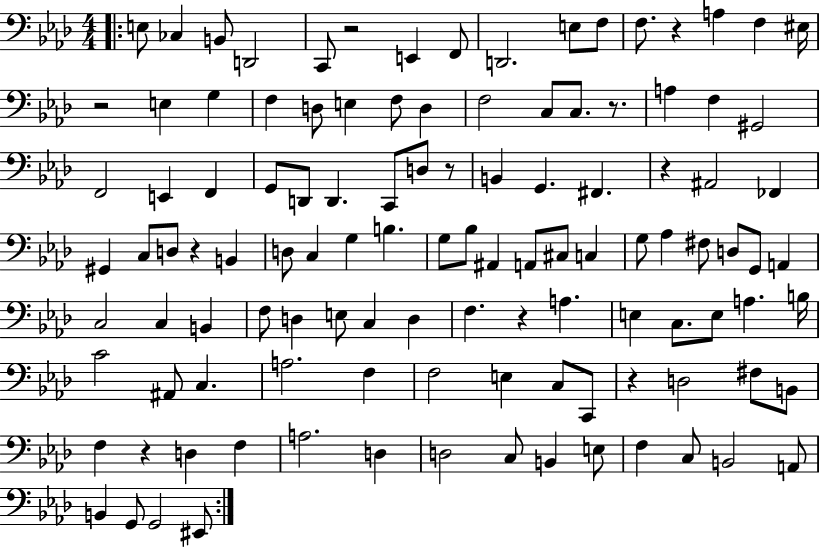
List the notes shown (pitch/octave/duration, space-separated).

E3/e Cb3/q B2/e D2/h C2/e R/h E2/q F2/e D2/h. E3/e F3/e F3/e. R/q A3/q F3/q E#3/s R/h E3/q G3/q F3/q D3/e E3/q F3/e D3/q F3/h C3/e C3/e. R/e. A3/q F3/q G#2/h F2/h E2/q F2/q G2/e D2/e D2/q. C2/e D3/e R/e B2/q G2/q. F#2/q. R/q A#2/h Fb2/q G#2/q C3/e D3/e R/q B2/q D3/e C3/q G3/q B3/q. G3/e Bb3/e A#2/q A2/e C#3/e C3/q G3/e Ab3/q F#3/e D3/e G2/e A2/q C3/h C3/q B2/q F3/e D3/q E3/e C3/q D3/q F3/q. R/q A3/q. E3/q C3/e. E3/e A3/q. B3/s C4/h A#2/e C3/q. A3/h. F3/q F3/h E3/q C3/e C2/e R/q D3/h F#3/e B2/e F3/q R/q D3/q F3/q A3/h. D3/q D3/h C3/e B2/q E3/e F3/q C3/e B2/h A2/e B2/q G2/e G2/h E#2/e